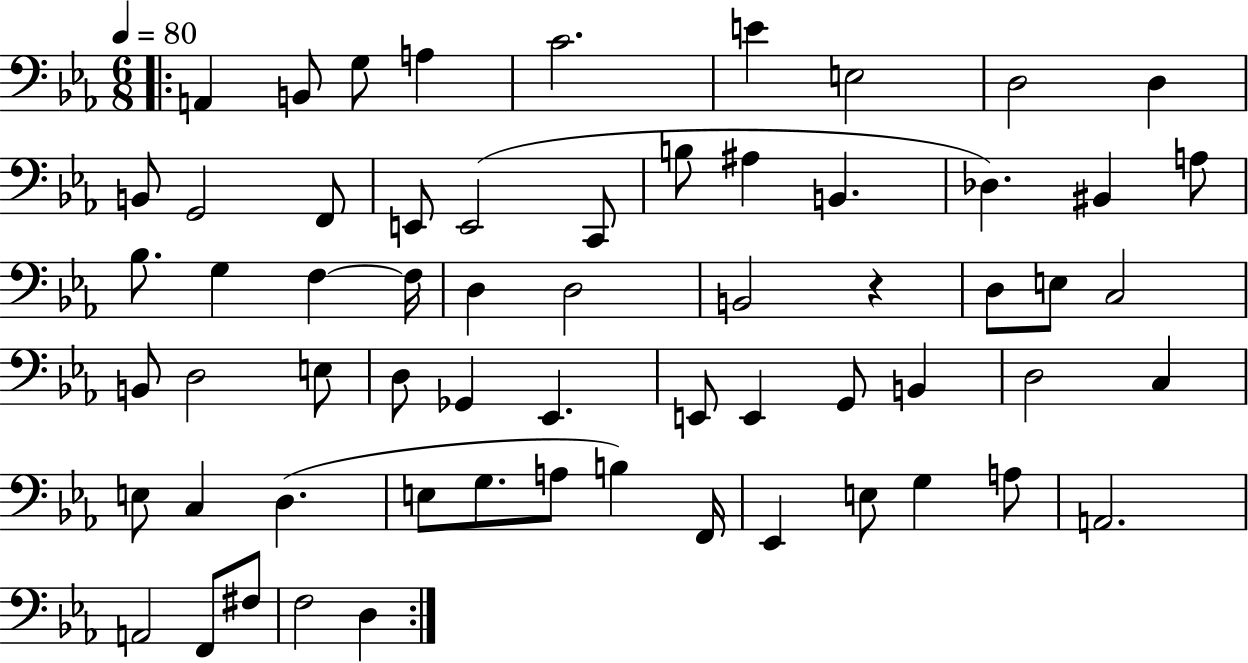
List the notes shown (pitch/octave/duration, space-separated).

A2/q B2/e G3/e A3/q C4/h. E4/q E3/h D3/h D3/q B2/e G2/h F2/e E2/e E2/h C2/e B3/e A#3/q B2/q. Db3/q. B#2/q A3/e Bb3/e. G3/q F3/q F3/s D3/q D3/h B2/h R/q D3/e E3/e C3/h B2/e D3/h E3/e D3/e Gb2/q Eb2/q. E2/e E2/q G2/e B2/q D3/h C3/q E3/e C3/q D3/q. E3/e G3/e. A3/e B3/q F2/s Eb2/q E3/e G3/q A3/e A2/h. A2/h F2/e F#3/e F3/h D3/q